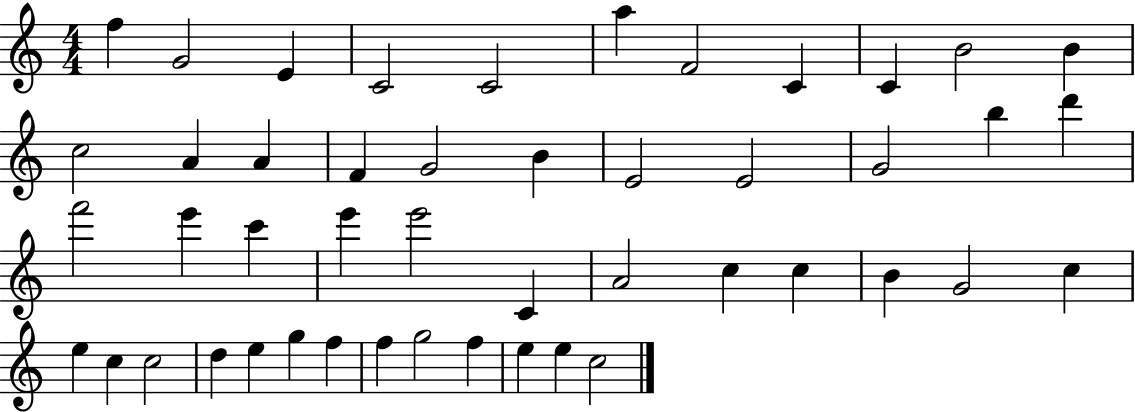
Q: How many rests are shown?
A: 0